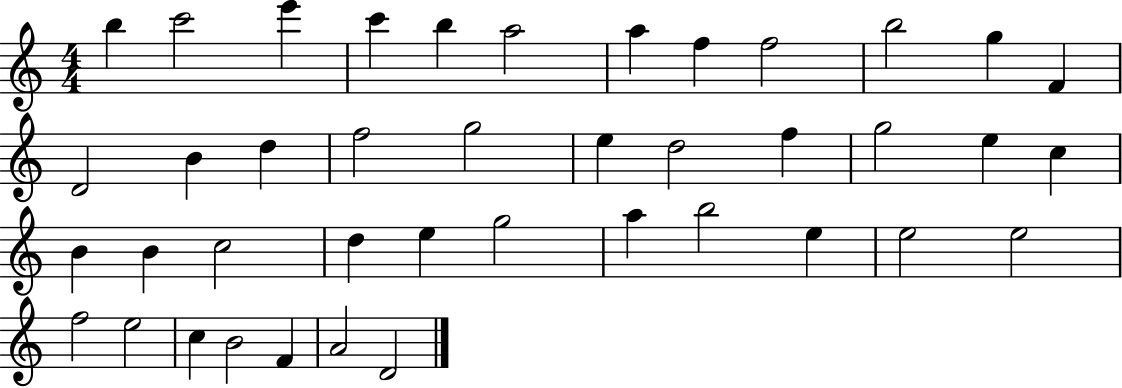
{
  \clef treble
  \numericTimeSignature
  \time 4/4
  \key c \major
  b''4 c'''2 e'''4 | c'''4 b''4 a''2 | a''4 f''4 f''2 | b''2 g''4 f'4 | \break d'2 b'4 d''4 | f''2 g''2 | e''4 d''2 f''4 | g''2 e''4 c''4 | \break b'4 b'4 c''2 | d''4 e''4 g''2 | a''4 b''2 e''4 | e''2 e''2 | \break f''2 e''2 | c''4 b'2 f'4 | a'2 d'2 | \bar "|."
}